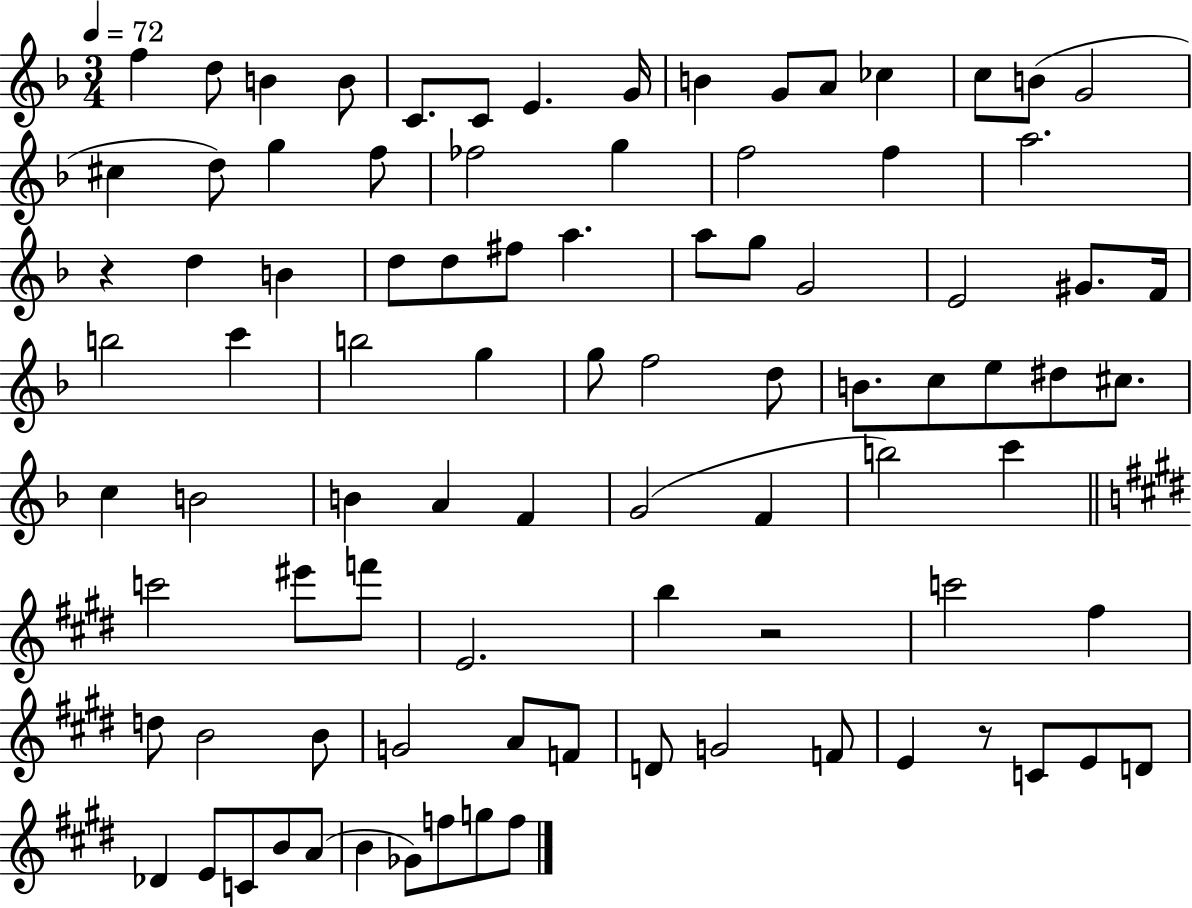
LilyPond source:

{
  \clef treble
  \numericTimeSignature
  \time 3/4
  \key f \major
  \tempo 4 = 72
  f''4 d''8 b'4 b'8 | c'8. c'8 e'4. g'16 | b'4 g'8 a'8 ces''4 | c''8 b'8( g'2 | \break cis''4 d''8) g''4 f''8 | fes''2 g''4 | f''2 f''4 | a''2. | \break r4 d''4 b'4 | d''8 d''8 fis''8 a''4. | a''8 g''8 g'2 | e'2 gis'8. f'16 | \break b''2 c'''4 | b''2 g''4 | g''8 f''2 d''8 | b'8. c''8 e''8 dis''8 cis''8. | \break c''4 b'2 | b'4 a'4 f'4 | g'2( f'4 | b''2) c'''4 | \break \bar "||" \break \key e \major c'''2 eis'''8 f'''8 | e'2. | b''4 r2 | c'''2 fis''4 | \break d''8 b'2 b'8 | g'2 a'8 f'8 | d'8 g'2 f'8 | e'4 r8 c'8 e'8 d'8 | \break des'4 e'8 c'8 b'8 a'8( | b'4 ges'8) f''8 g''8 f''8 | \bar "|."
}